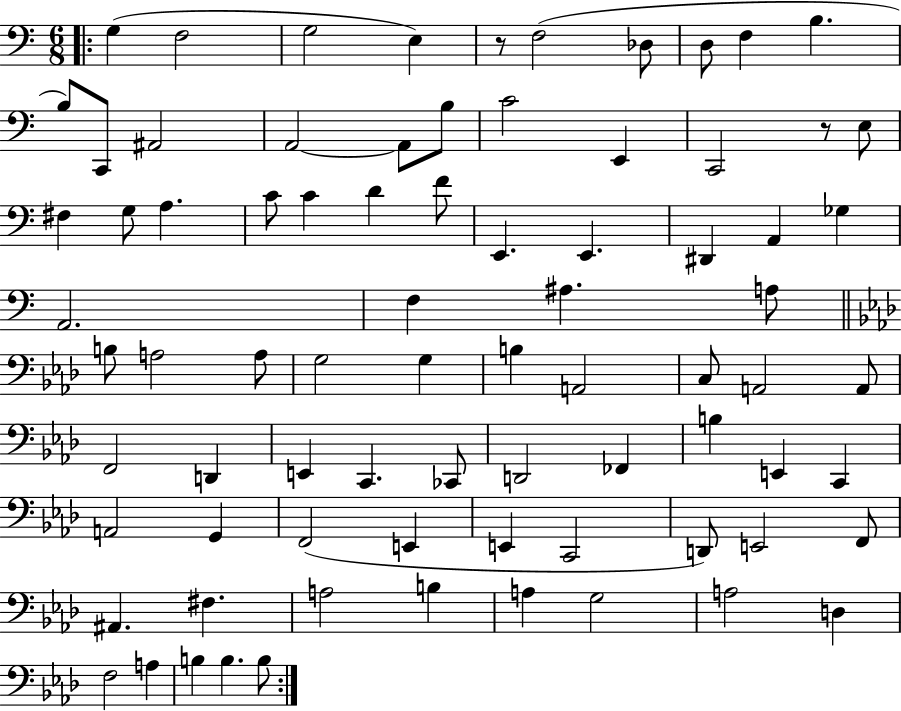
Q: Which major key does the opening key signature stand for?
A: C major